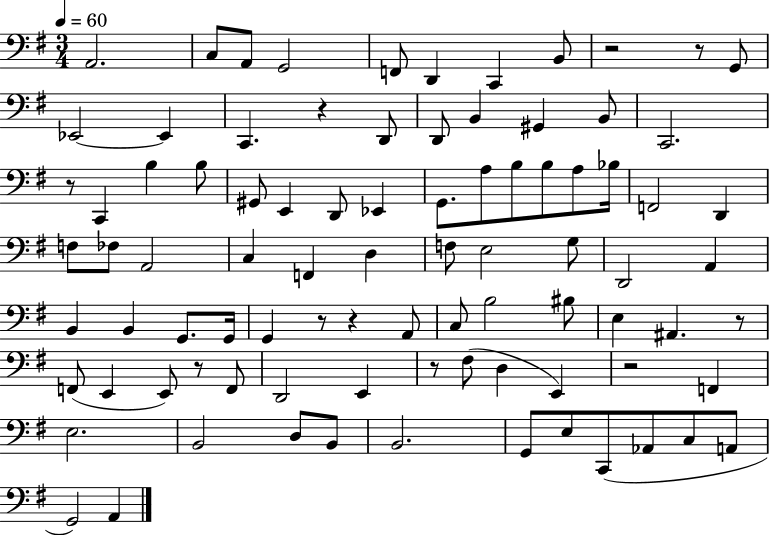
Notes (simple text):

A2/h. C3/e A2/e G2/h F2/e D2/q C2/q B2/e R/h R/e G2/e Eb2/h Eb2/q C2/q. R/q D2/e D2/e B2/q G#2/q B2/e C2/h. R/e C2/q B3/q B3/e G#2/e E2/q D2/e Eb2/q G2/e. A3/e B3/e B3/e A3/e Bb3/s F2/h D2/q F3/e Fb3/e A2/h C3/q F2/q D3/q F3/e E3/h G3/e D2/h A2/q B2/q B2/q G2/e. G2/s G2/q R/e R/q A2/e C3/e B3/h B#3/e E3/q A#2/q. R/e F2/e E2/q E2/e R/e F2/e D2/h E2/q R/e F#3/e D3/q E2/q R/h F2/q E3/h. B2/h D3/e B2/e B2/h. G2/e E3/e C2/e Ab2/e C3/e A2/e G2/h A2/q